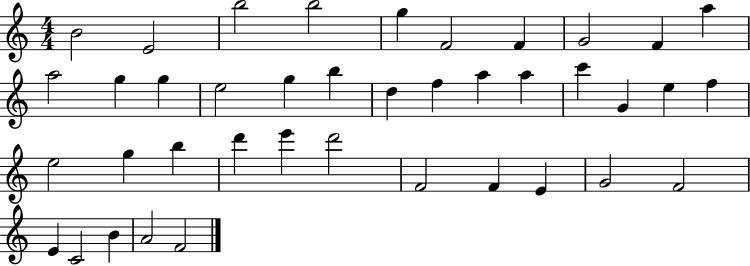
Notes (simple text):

B4/h E4/h B5/h B5/h G5/q F4/h F4/q G4/h F4/q A5/q A5/h G5/q G5/q E5/h G5/q B5/q D5/q F5/q A5/q A5/q C6/q G4/q E5/q F5/q E5/h G5/q B5/q D6/q E6/q D6/h F4/h F4/q E4/q G4/h F4/h E4/q C4/h B4/q A4/h F4/h